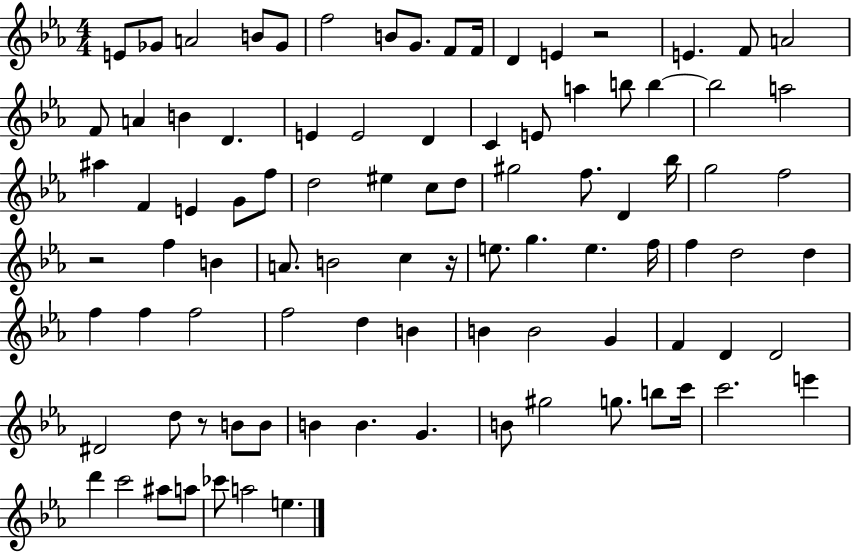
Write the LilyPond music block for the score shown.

{
  \clef treble
  \numericTimeSignature
  \time 4/4
  \key ees \major
  e'8 ges'8 a'2 b'8 ges'8 | f''2 b'8 g'8. f'8 f'16 | d'4 e'4 r2 | e'4. f'8 a'2 | \break f'8 a'4 b'4 d'4. | e'4 e'2 d'4 | c'4 e'8 a''4 b''8 b''4~ | b''2 a''2 | \break ais''4 f'4 e'4 g'8 f''8 | d''2 eis''4 c''8 d''8 | gis''2 f''8. d'4 bes''16 | g''2 f''2 | \break r2 f''4 b'4 | a'8. b'2 c''4 r16 | e''8. g''4. e''4. f''16 | f''4 d''2 d''4 | \break f''4 f''4 f''2 | f''2 d''4 b'4 | b'4 b'2 g'4 | f'4 d'4 d'2 | \break dis'2 d''8 r8 b'8 b'8 | b'4 b'4. g'4. | b'8 gis''2 g''8. b''8 c'''16 | c'''2. e'''4 | \break d'''4 c'''2 ais''8 a''8 | ces'''8 a''2 e''4. | \bar "|."
}